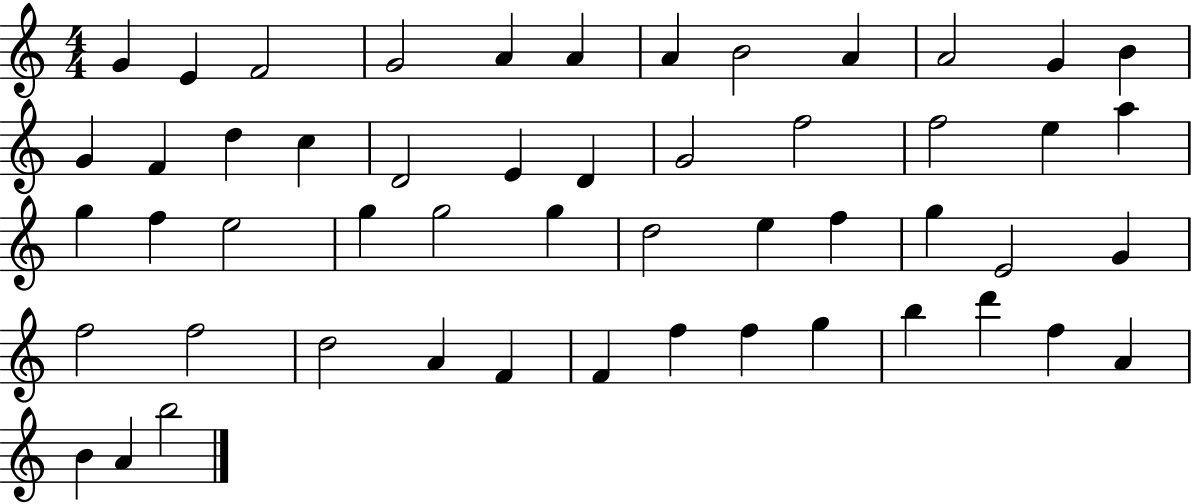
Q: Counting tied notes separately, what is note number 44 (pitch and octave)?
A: F5